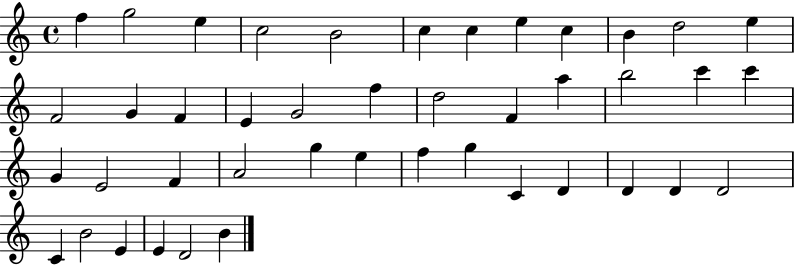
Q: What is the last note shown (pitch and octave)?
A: B4